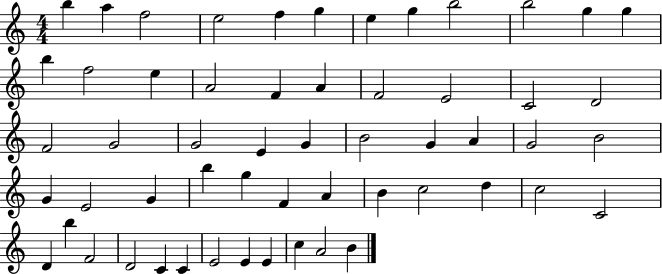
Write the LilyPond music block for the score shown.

{
  \clef treble
  \numericTimeSignature
  \time 4/4
  \key c \major
  b''4 a''4 f''2 | e''2 f''4 g''4 | e''4 g''4 b''2 | b''2 g''4 g''4 | \break b''4 f''2 e''4 | a'2 f'4 a'4 | f'2 e'2 | c'2 d'2 | \break f'2 g'2 | g'2 e'4 g'4 | b'2 g'4 a'4 | g'2 b'2 | \break g'4 e'2 g'4 | b''4 g''4 f'4 a'4 | b'4 c''2 d''4 | c''2 c'2 | \break d'4 b''4 f'2 | d'2 c'4 c'4 | e'2 e'4 e'4 | c''4 a'2 b'4 | \break \bar "|."
}